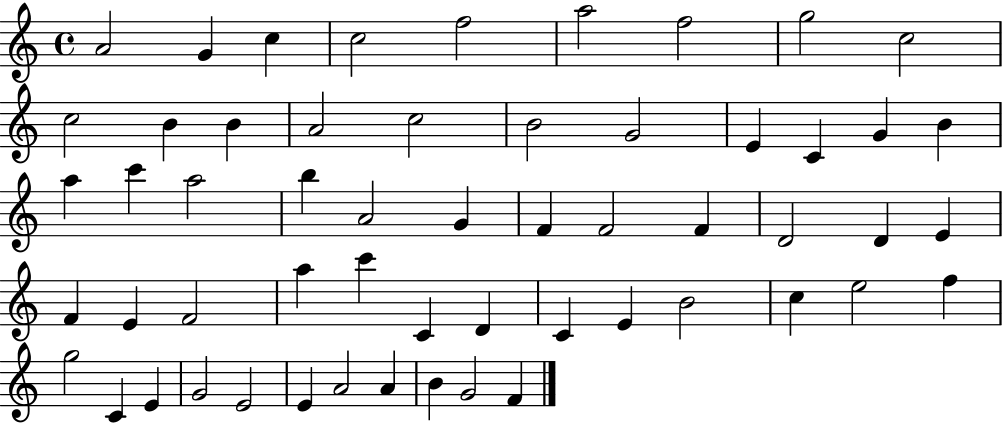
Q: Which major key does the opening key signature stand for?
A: C major